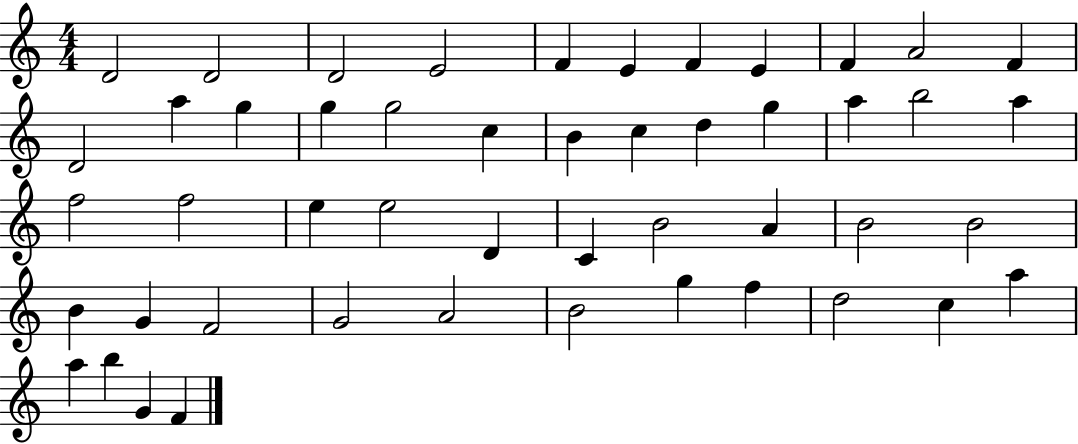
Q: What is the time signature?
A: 4/4